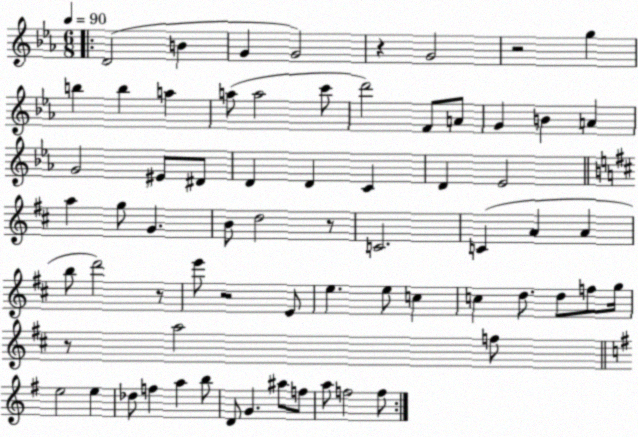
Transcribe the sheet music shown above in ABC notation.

X:1
T:
M:6/8
L:1/8
Q:1/4=90
K:Eb
|: (D4 =B2 | G2 G4) | z2 G4 | z4 g2 |
=b2 =b2 =a2 | (=a =a4 c' | d'4) F =A | G2 =B2 =A2 |
G4 ^E ^D | D2 D2 C2 | D2 E4 ||
K:Bm
a2 g G3 | B d4 z | =C6 | (=C2 A2 A2 |
b d'4) z | e' z4 E | e3 e =c2 | =c2 d3/2 d =f g/2 |
z a4 =f ||
K:Em
e4 e2 | _d =f2 a2 b | D G3 ^a =f | a =f4 =f :|